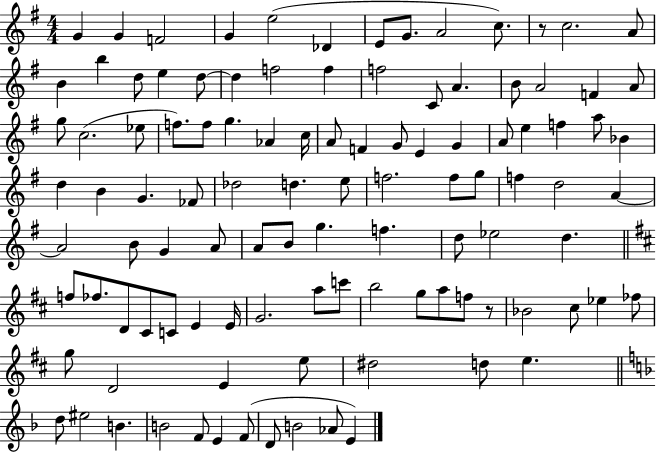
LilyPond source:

{
  \clef treble
  \numericTimeSignature
  \time 4/4
  \key g \major
  g'4 g'4 f'2 | g'4 e''2( des'4 | e'8 g'8. a'2 c''8.) | r8 c''2. a'8 | \break b'4 b''4 d''8 e''4 d''8~ | d''4 f''2 f''4 | f''2 c'8 a'4. | b'8 a'2 f'4 a'8 | \break g''8 c''2.( ees''8 | f''8.) f''8 g''4. aes'4 c''16 | a'8 f'4 g'8 e'4 g'4 | a'8 e''4 f''4 a''8 bes'4 | \break d''4 b'4 g'4. fes'8 | des''2 d''4. e''8 | f''2. f''8 g''8 | f''4 d''2 a'4~ | \break a'2 b'8 g'4 a'8 | a'8 b'8 g''4. f''4. | d''8 ees''2 d''4. | \bar "||" \break \key d \major f''8 fes''8. d'8 cis'8 c'8 e'4 e'16 | g'2. a''8 c'''8 | b''2 g''8 a''8 f''8 r8 | bes'2 cis''8 ees''4 fes''8 | \break g''8 d'2 e'4 e''8 | dis''2 d''8 e''4. | \bar "||" \break \key f \major d''8 eis''2 b'4. | b'2 f'8 e'4 f'8( | d'8 b'2 aes'8 e'4) | \bar "|."
}